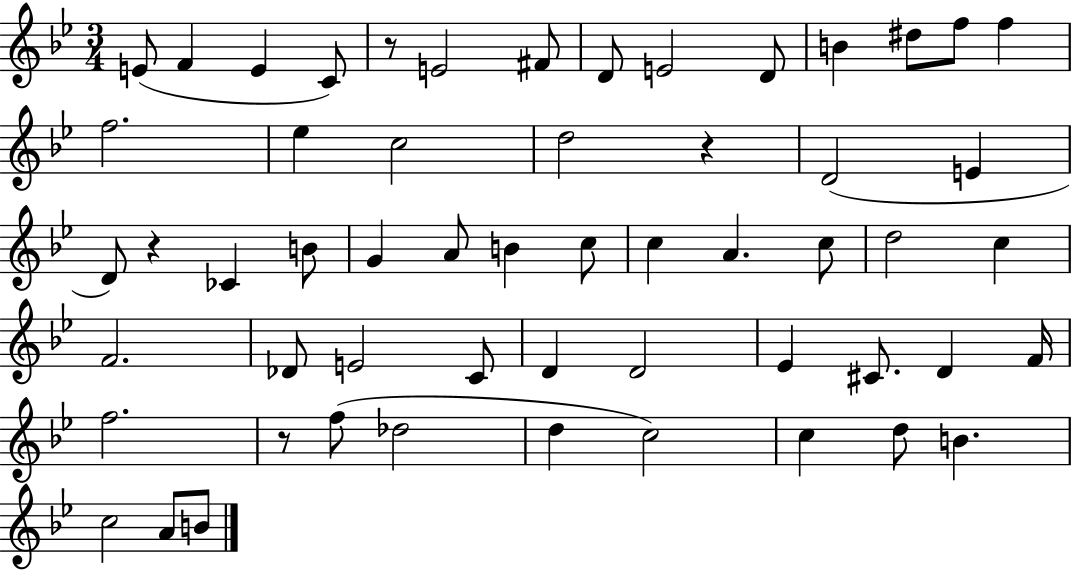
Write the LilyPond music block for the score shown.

{
  \clef treble
  \numericTimeSignature
  \time 3/4
  \key bes \major
  e'8( f'4 e'4 c'8) | r8 e'2 fis'8 | d'8 e'2 d'8 | b'4 dis''8 f''8 f''4 | \break f''2. | ees''4 c''2 | d''2 r4 | d'2( e'4 | \break d'8) r4 ces'4 b'8 | g'4 a'8 b'4 c''8 | c''4 a'4. c''8 | d''2 c''4 | \break f'2. | des'8 e'2 c'8 | d'4 d'2 | ees'4 cis'8. d'4 f'16 | \break f''2. | r8 f''8( des''2 | d''4 c''2) | c''4 d''8 b'4. | \break c''2 a'8 b'8 | \bar "|."
}